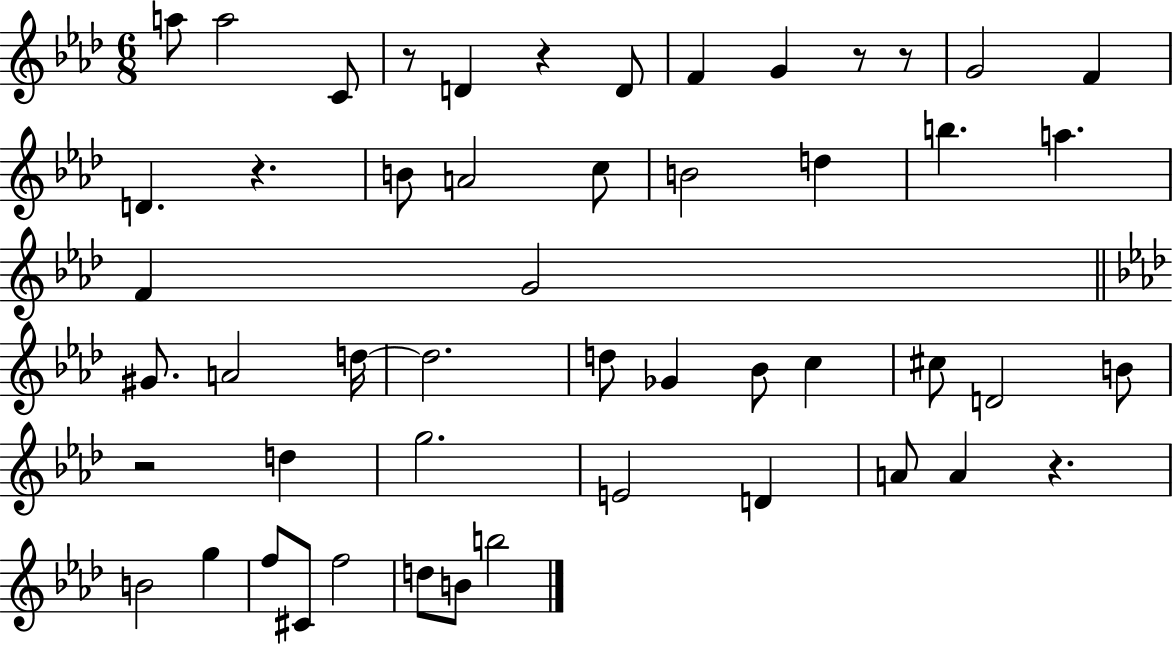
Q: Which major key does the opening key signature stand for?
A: Ab major